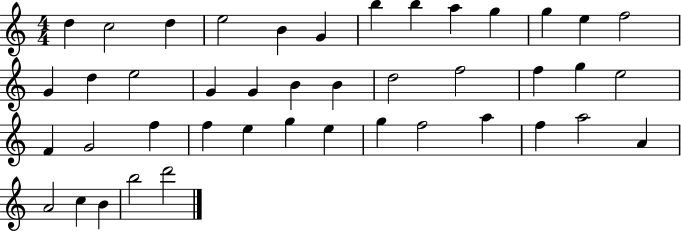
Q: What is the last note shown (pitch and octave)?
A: D6